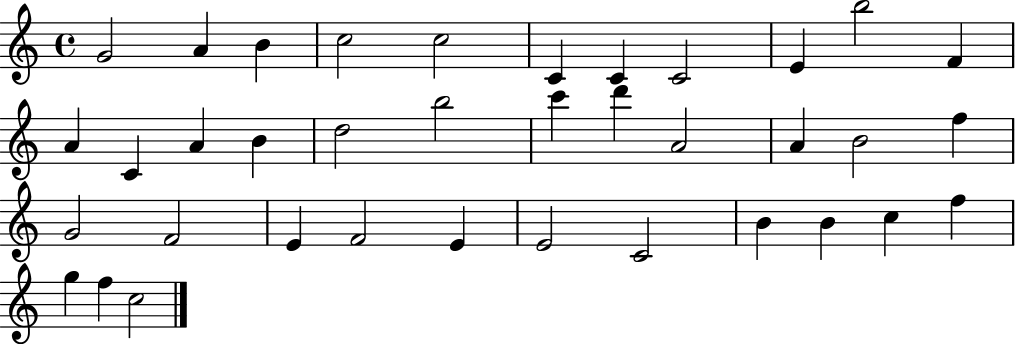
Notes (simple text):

G4/h A4/q B4/q C5/h C5/h C4/q C4/q C4/h E4/q B5/h F4/q A4/q C4/q A4/q B4/q D5/h B5/h C6/q D6/q A4/h A4/q B4/h F5/q G4/h F4/h E4/q F4/h E4/q E4/h C4/h B4/q B4/q C5/q F5/q G5/q F5/q C5/h